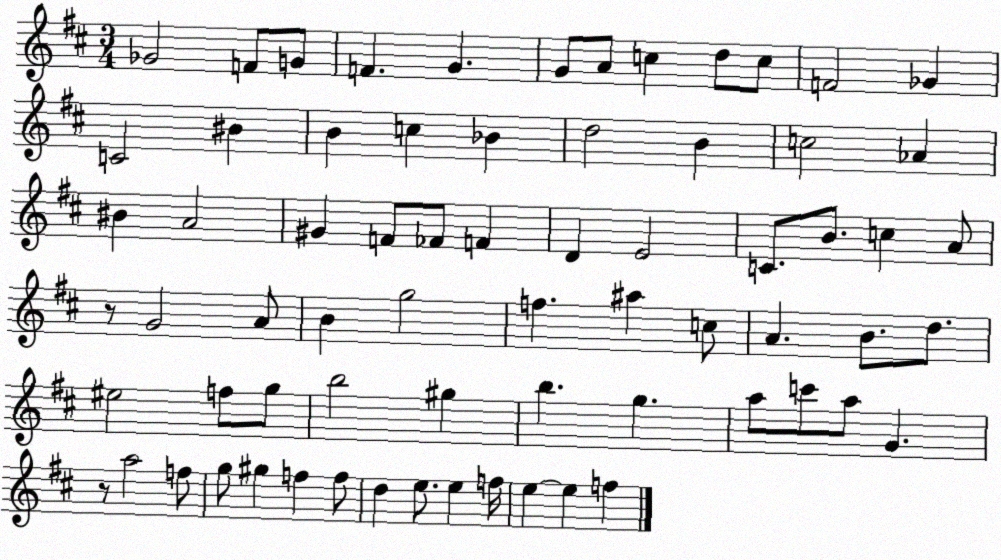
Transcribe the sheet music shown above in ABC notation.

X:1
T:
M:3/4
L:1/8
K:D
_G4 =F =G | =F3 G3 | G A =c2 d =c | =F4 _G2 |
=C4 ^B2 | B2 =c2 _B2 | d4 B2 | =c4 _A2 |
^B2 A4 | ^G2 =F _F =F2 | D2 E4 | =C3/2 B3/2 =c2 A |
z G4 A | B2 g4 | =f3 ^a2 =c | A3 B3/2 d3/2 |
^e4 =f g | b4 ^g2 | b3 g3 | a =c' a G3 |
z a4 =f | g ^g2 =f2 =f | d2 e3/2 e2 =f/2 | e2- e2 =f2 |]